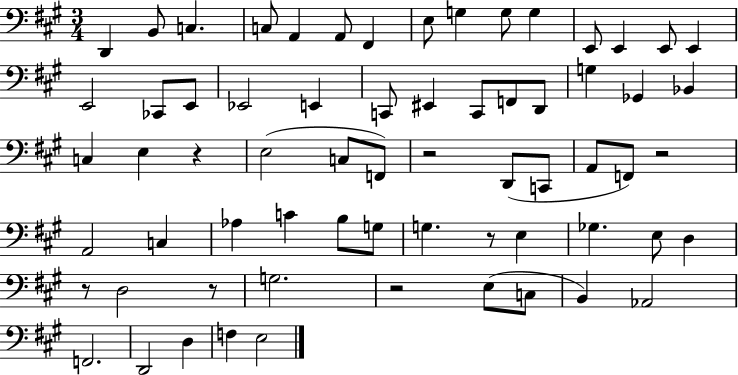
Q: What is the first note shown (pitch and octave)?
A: D2